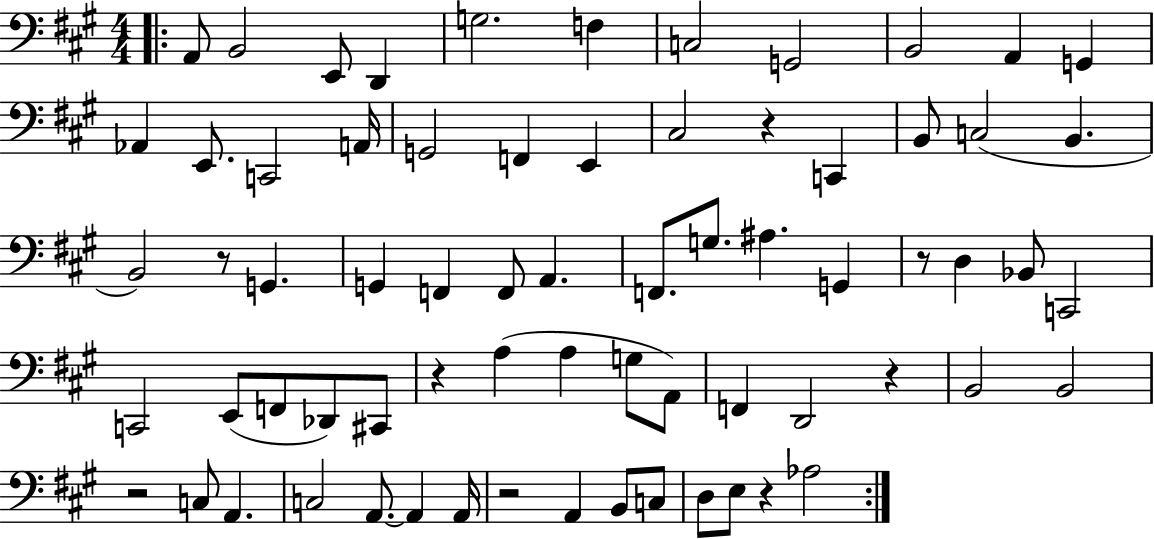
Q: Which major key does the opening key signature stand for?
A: A major